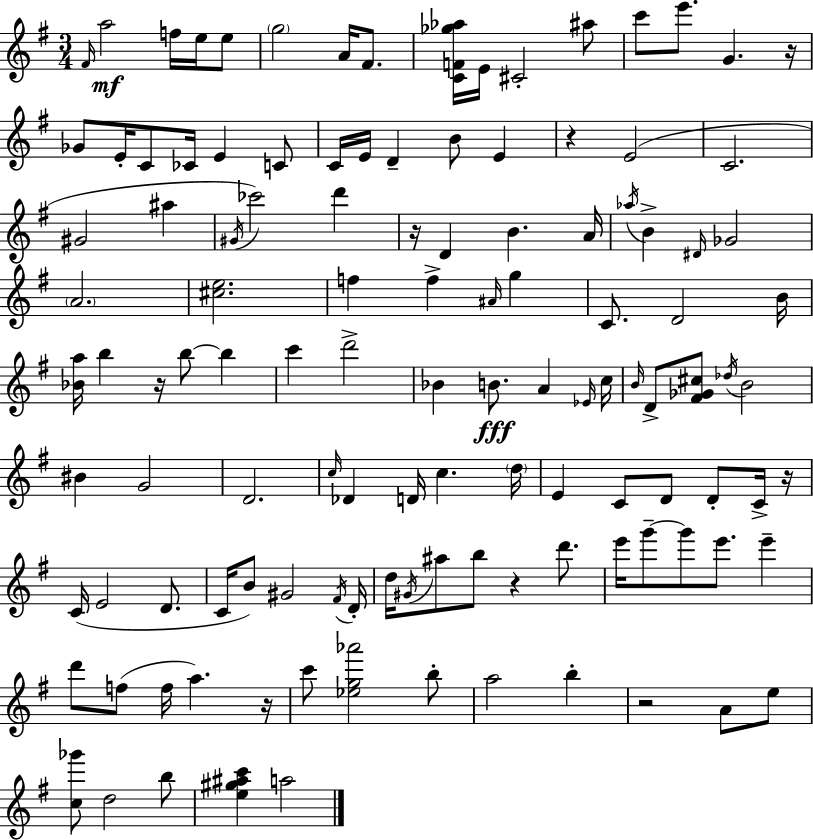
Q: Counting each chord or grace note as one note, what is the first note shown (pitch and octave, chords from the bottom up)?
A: F#4